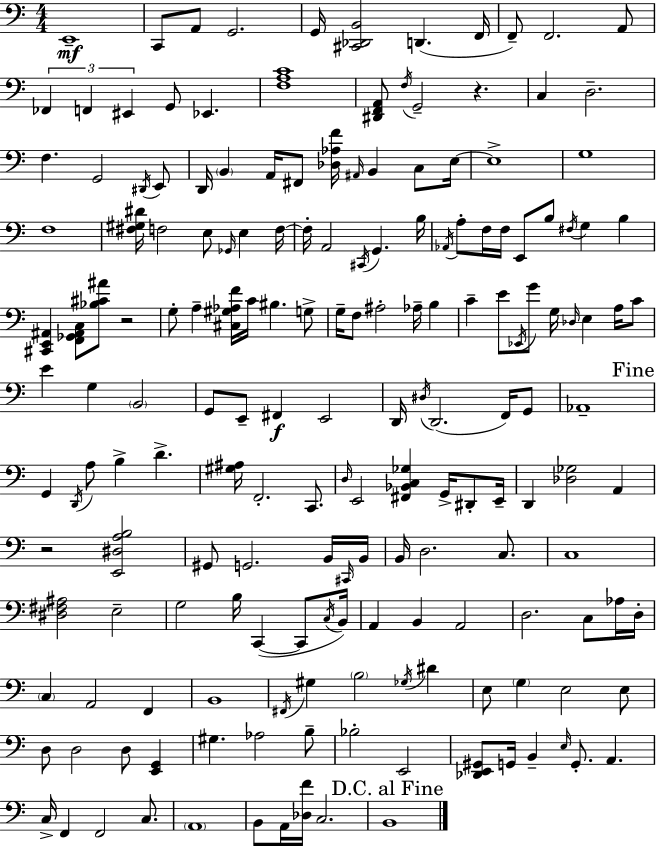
E2/w C2/e A2/e G2/h. G2/s [C#2,Db2,B2]/h D2/q. F2/s F2/e F2/h. A2/e 3(Fb2/q F2/q E#2/q) G2/e Eb2/q. [F3,A3,C4]/w [D#2,F2,A2]/e {F3/s} G2/h R/q. C3/q D3/h. F3/q. G2/h {D#2/s} E2/e D2/s B2/q A2/s F#2/e [Db3,Ab3,F4]/s {A#2/s} B2/q C3/e E3/s E3/w G3/w F3/w [F#3,G#3,D#4]/s F3/h E3/e {Gb2/s} E3/q F3/s F3/s A2/h {C#2/s} G2/q. B3/s {Ab2/s} A3/e F3/s F3/s E2/e B3/e {F#3/s} G3/q B3/q [C#2,E2,A#2]/q [F2,Gb2,A#2,C3]/e [Bb3,C#4,A#4]/e R/h G3/e A3/q [C#3,G#3,Ab3,F4]/s C4/s B#3/q. G3/e G3/s F3/e A#3/h Ab3/s B3/q C4/q E4/e {Eb2/s} G4/e G3/s {Db3/s} E3/q A3/s C4/e E4/q G3/q B2/h G2/e E2/e F#2/q E2/h D2/s {D#3/s} D2/h. F2/s G2/e Ab2/w G2/q {D2/s} A3/e B3/q D4/q. [G#3,A#3]/s F2/h. C2/e. {D3/s} E2/h [F#2,Bb2,C3,Gb3]/q G2/s D#2/e E2/s D2/q [Db3,Gb3]/h A2/q R/h [E2,D#3,A3,B3]/h G#2/e G2/h. B2/s {C#2/s} B2/s B2/s D3/h. C3/e. C3/w [D#3,F#3,A#3]/h E3/h G3/h B3/s C2/q C2/e {C3/s} B2/s A2/q B2/q A2/h D3/h. C3/e Ab3/s D3/s C3/q A2/h F2/q B2/w {F#2/s} G#3/q B3/h {Gb3/s} D#4/q E3/e G3/q E3/h E3/e D3/e D3/h D3/e [E2,G2]/q G#3/q. Ab3/h B3/e Bb3/h E2/h [Db2,E2,G#2]/e G2/s B2/q {E3/s} G2/e. A2/q. C3/s F2/q F2/h C3/e. A2/w B2/e A2/s [Db3,F4]/s C3/h. B2/w